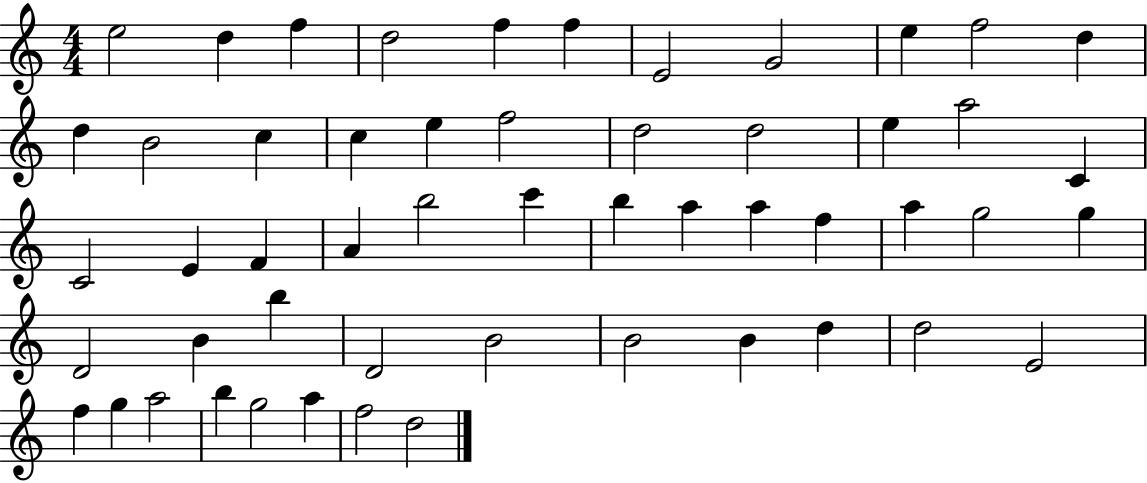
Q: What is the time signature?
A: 4/4